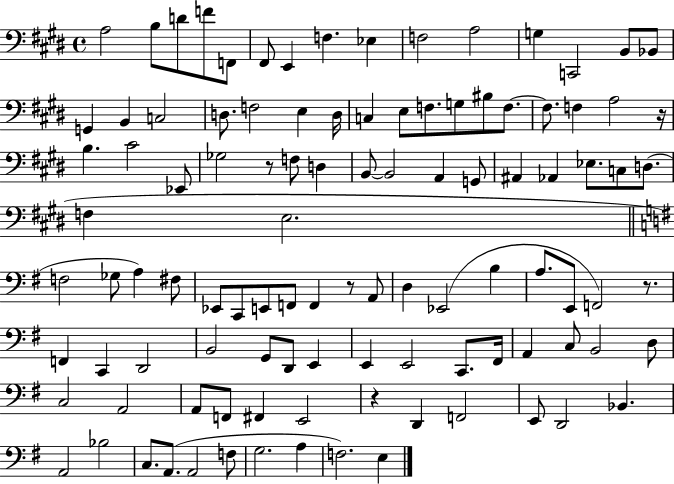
A3/h B3/e D4/e F4/e F2/e F#2/e E2/q F3/q. Eb3/q F3/h A3/h G3/q C2/h B2/e Bb2/e G2/q B2/q C3/h D3/e. F3/h E3/q D3/s C3/q E3/e F3/e. G3/e B#3/e F3/e. F3/e. F3/q A3/h R/s B3/q. C#4/h Eb2/e Gb3/h R/e F3/e D3/q B2/e B2/h A2/q G2/e A#2/q Ab2/q Eb3/e. C3/e D3/e. F3/q E3/h. F3/h Gb3/e A3/q F#3/e Eb2/e C2/e E2/e F2/e F2/q R/e A2/e D3/q Eb2/h B3/q A3/e. E2/e F2/h R/e. F2/q C2/q D2/h B2/h G2/e D2/e E2/q E2/q E2/h C2/e. F#2/s A2/q C3/e B2/h D3/e C3/h A2/h A2/e F2/e F#2/q E2/h R/q D2/q F2/h E2/e D2/h Bb2/q. A2/h Bb3/h C3/e. A2/e. A2/h F3/e G3/h. A3/q F3/h. E3/q